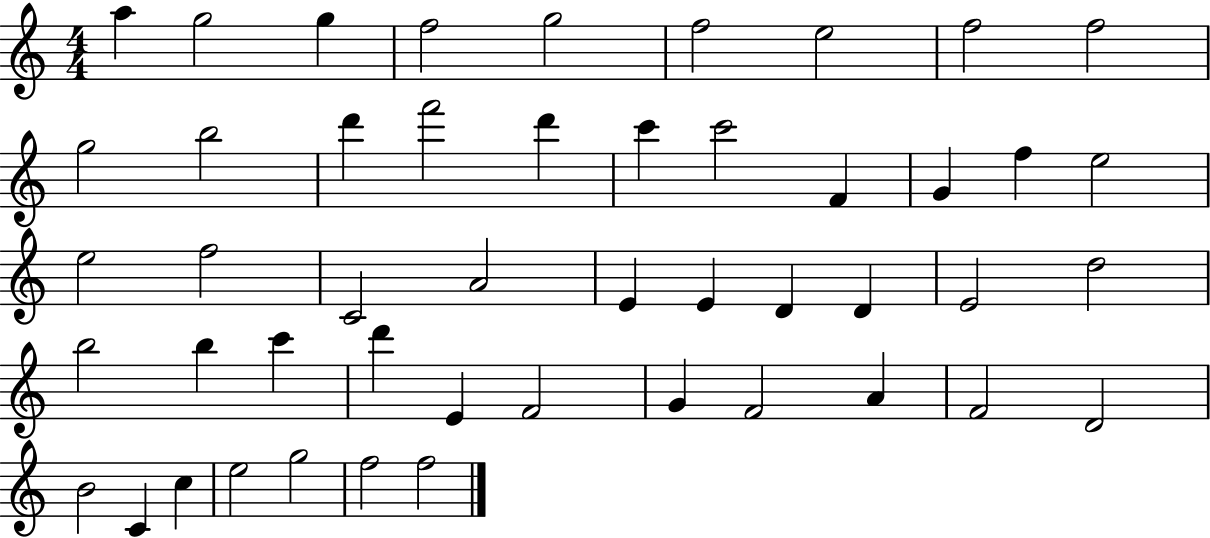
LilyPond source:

{
  \clef treble
  \numericTimeSignature
  \time 4/4
  \key c \major
  a''4 g''2 g''4 | f''2 g''2 | f''2 e''2 | f''2 f''2 | \break g''2 b''2 | d'''4 f'''2 d'''4 | c'''4 c'''2 f'4 | g'4 f''4 e''2 | \break e''2 f''2 | c'2 a'2 | e'4 e'4 d'4 d'4 | e'2 d''2 | \break b''2 b''4 c'''4 | d'''4 e'4 f'2 | g'4 f'2 a'4 | f'2 d'2 | \break b'2 c'4 c''4 | e''2 g''2 | f''2 f''2 | \bar "|."
}